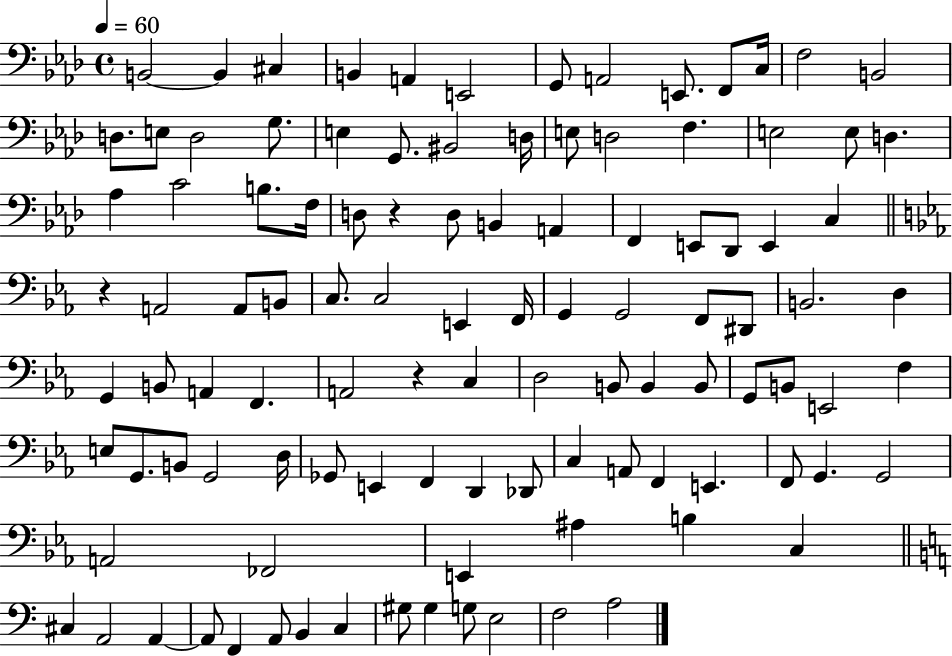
B2/h B2/q C#3/q B2/q A2/q E2/h G2/e A2/h E2/e. F2/e C3/s F3/h B2/h D3/e. E3/e D3/h G3/e. E3/q G2/e. B#2/h D3/s E3/e D3/h F3/q. E3/h E3/e D3/q. Ab3/q C4/h B3/e. F3/s D3/e R/q D3/e B2/q A2/q F2/q E2/e Db2/e E2/q C3/q R/q A2/h A2/e B2/e C3/e. C3/h E2/q F2/s G2/q G2/h F2/e D#2/e B2/h. D3/q G2/q B2/e A2/q F2/q. A2/h R/q C3/q D3/h B2/e B2/q B2/e G2/e B2/e E2/h F3/q E3/e G2/e. B2/e G2/h D3/s Gb2/e E2/q F2/q D2/q Db2/e C3/q A2/e F2/q E2/q. F2/e G2/q. G2/h A2/h Fb2/h E2/q A#3/q B3/q C3/q C#3/q A2/h A2/q A2/e F2/q A2/e B2/q C3/q G#3/e G#3/q G3/e E3/h F3/h A3/h